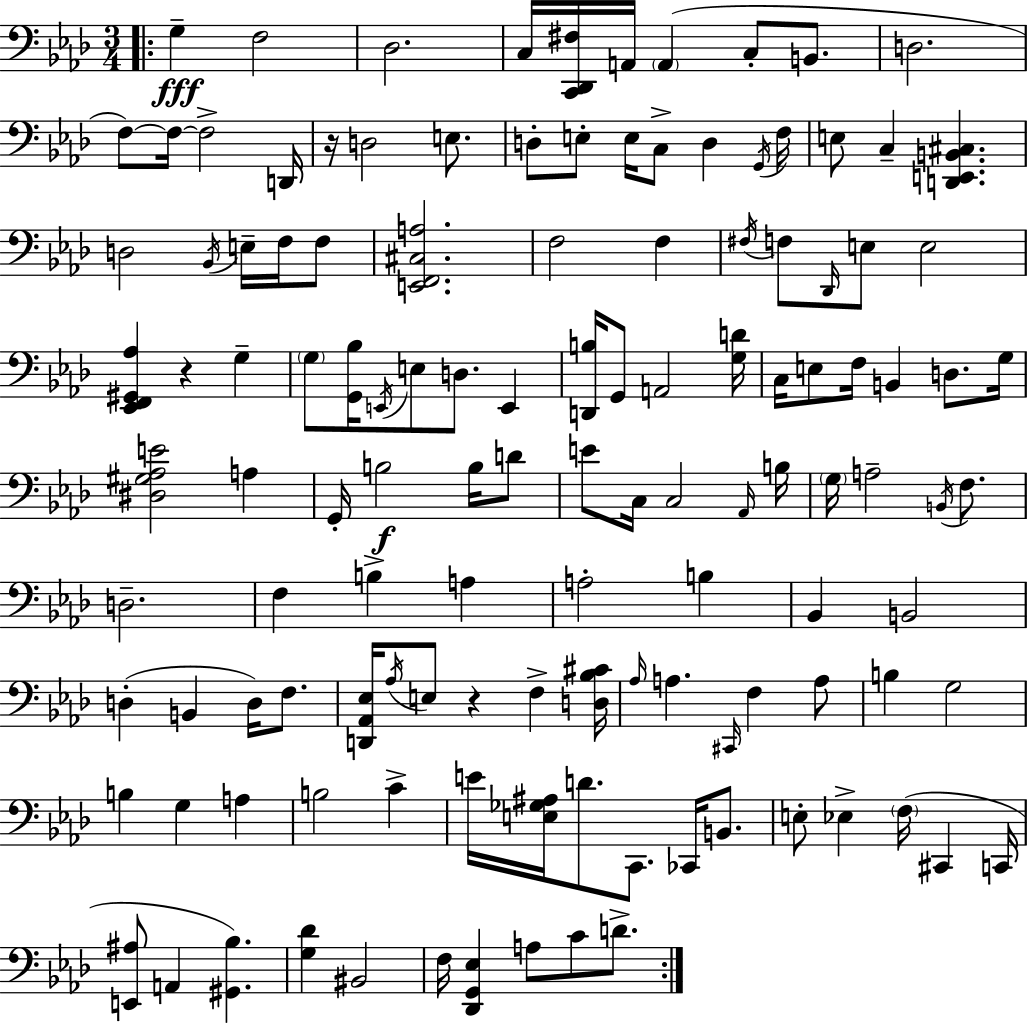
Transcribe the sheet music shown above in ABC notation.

X:1
T:
M:3/4
L:1/8
K:Fm clef=bass
|: !fff!!tenuto!G,2 F,4 | D,6 | C,/2 [C,,D,,^F,]/2 =A,,/2 (=A,,2 .C, =B,,3/2 | =D,6 |
F,-) F,/2- !accent!F,4 =D,,/2 | z/2 =D,4 =E,3/2 | .=D, .=E, =E,/2 !accent!C, =D,2 {/G,,/2} F,/2 | =E, !tenuto!C,2 [=D,,=E,,=B,,^C,]3 |
=D,4 {/B,,/2} !tenuto!=E,/2 F,/2 F, | [=E,,F,,^C,=A,]6 | F,4 F,2 | {/^F,/2} =F, {D,,/2} =E, =E,4 |
[E,,F,,^G,,A,]2 z2 !tenuto!=G,2 | G, [G,,B,]/2 {/=E,,/2} =E, =D,3/2 =E,,2 | [=D,,=B,]/2 G,, =A,,4 [G,=D]/2 | C,/2 =E, F,/2 =B,,2 =D,3/2 G,/2 |
[^D,^G,A,=E]4 =A,2 | .G,,/2 !f!=B,4 =B,/2 =D | =E C,/2 C,4 {A,,/2} =B,/2 | G,/2 !tenuto!=A,4 {/=B,,/2} F,3/2 |
!tenuto!=D,6 | F,2 !accent!=B,2 =A,2 | .=A,4 =B,2 | B,,2 =B,,4 |
(.=D,2 =B,,2 =D,/2) F,3/2 | [=D,,A,,E,]/2 {/A,/2} =E, z2 !accent!F,2 [=D,B,^C]/2 | {A,/2} =A,3 {^C,,/2} F,2 =A, | =B,2 G,4 |
=B,2 G,2 =A,2 | =B,4 !accent!C2 | =E/2 [=E,_G,^A,]/2 =D3/2 C,,3/2 _C,,/2 =B,,3/2 | .=E, !accent!_E,2 (F,/2 ^C,,2 =C,,/2 |
[=E,,^A,] =A,,2 [^G,,B,]3) | [G,D]2 ^B,,4 | F,/2 [D,,G,,E,]2 =A, C !accent!=D3/2 :|